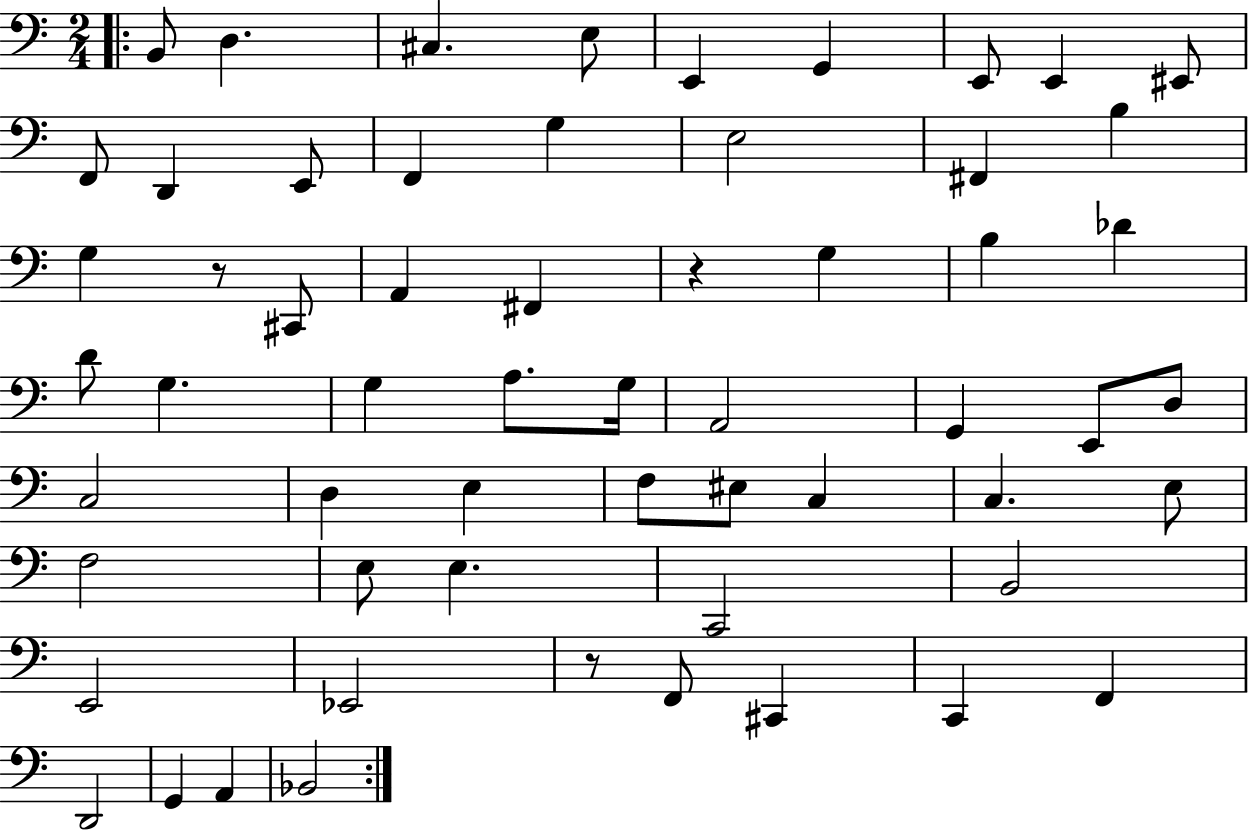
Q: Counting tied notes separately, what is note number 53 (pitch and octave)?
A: D2